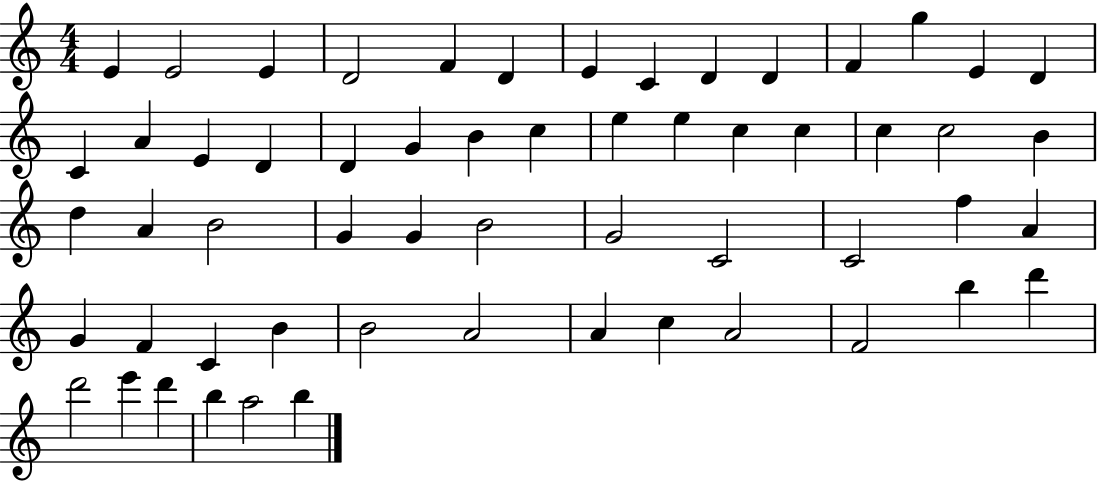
{
  \clef treble
  \numericTimeSignature
  \time 4/4
  \key c \major
  e'4 e'2 e'4 | d'2 f'4 d'4 | e'4 c'4 d'4 d'4 | f'4 g''4 e'4 d'4 | \break c'4 a'4 e'4 d'4 | d'4 g'4 b'4 c''4 | e''4 e''4 c''4 c''4 | c''4 c''2 b'4 | \break d''4 a'4 b'2 | g'4 g'4 b'2 | g'2 c'2 | c'2 f''4 a'4 | \break g'4 f'4 c'4 b'4 | b'2 a'2 | a'4 c''4 a'2 | f'2 b''4 d'''4 | \break d'''2 e'''4 d'''4 | b''4 a''2 b''4 | \bar "|."
}